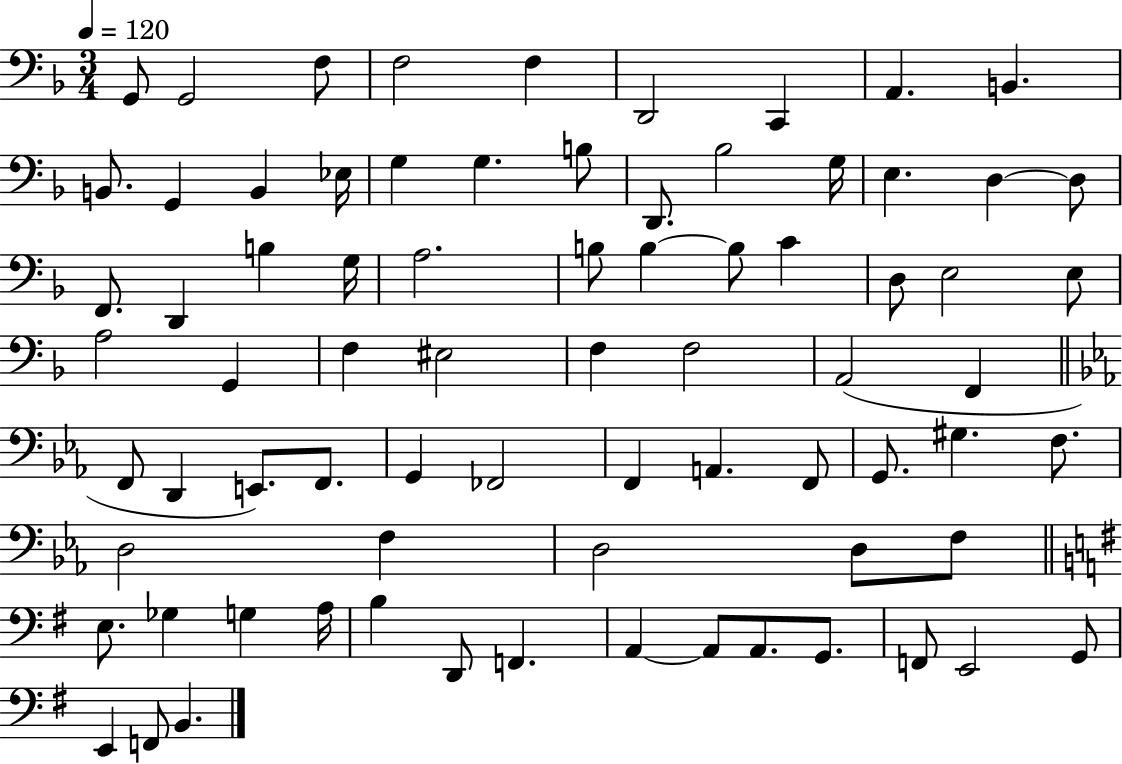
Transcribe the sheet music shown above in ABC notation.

X:1
T:
M:3/4
L:1/8
Q:1/4=120
K:F clef=bass
G,, G,,4 F, | F,4 F,2 | D,,4 C,,2 | A,,3 =B,,3 |
=B,,3/2 G,,2 =B,,2 _E,/2 | G,2 G,3 =B, | D,,3/2 B,4 G,/2 | E,3 D,2- D, |
F,,3/2 D,,2 =B,2 G,/2 | A,6 | =B, =B,2- =B, C2 | D, E,4 E, |
A,4 G,,2 | F,2 ^E,4 | F,2 F,4 | (A,,4 F,,2 ||
K:Cm clef=bass
F,, D,,2 =E,,3/2) F,,3/2 | G,,2 _F,,4 | F,,2 =A,,3 F,, | G,,3/2 ^G,3 F,3/2 |
D,4 F,2 | D,4 D, F, ||
K:Em clef=bass
E,3/2 _G,2 =G,2 A,/2 | B,2 D,, =F,,3 | A,,2- A,, A,,3/2 G,,3/2 | =F,, E,,4 G,, |
E,,2 =F,, B,,3 |]